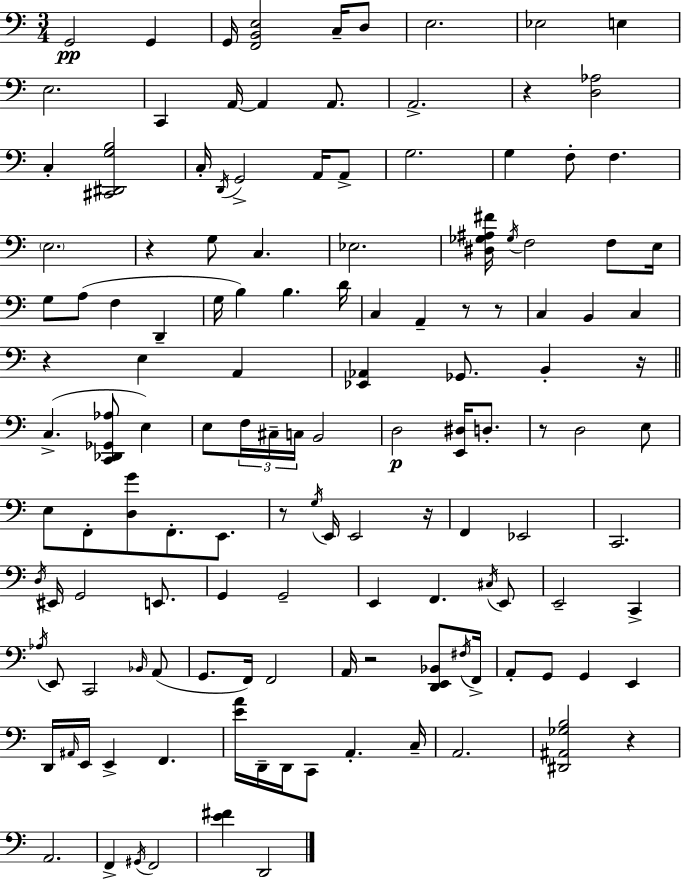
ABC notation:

X:1
T:
M:3/4
L:1/8
K:Am clef=bass
!pp!G,,4 G,,2 | G,,/2 [F,,B,,E,]4 !tenuto!C,/2 D, | E,6 | _E,4 =E,2 |
E,6 | C,,2 A,,/2- A,,2 A,,3/2 | !accent!A,,6 | z2 [D,_A,]4 |
.C,2 [^C,,^D,,G,B,]4 | .C,/2 {/D,,/2} !accent!G,,4 A,,/2 !accent!A,, | G,6 | G,2 .F, F,3 |
E,6 | z2 G, C,3 | _E,6 | [^D,_G,^A,^F]/2 {/_G,/2} =F,4 =F, E,/2 |
G, (A, F,2 !tenuto!D,,2 | G,/2 B,2) B,3 D/2 | C,2 !tenuto!A,,2 z z | C,2 B,,2 C,2 |
z2 E,2 A,,2 | [_E,,_A,,]2 _G,,3/2 .B,,2 z/2 ||
K:C clef=bass
(!accent!C,3 [C,,_D,,_G,,_A,] E,2) | E, (3F,/2 !tenuto!^C,/2 =C,/2 B,,4 | !p!D,4 [E,,^D,]/2 .=D,3/2 | z D,4 E, |
E, .F,, [D,G] .F,,3/2 E,,3/2 | z {/G,/2} E,,/2 E,,4 z/2 | F,,2 _E,,4 | C,,6 |
{/D,/2} ^E,,/2 G,,4 =E,,3/2 | G,,2 !tenuto!G,,4 | E,,2 F,,3 {/^C,/2} E,, | !tenuto!E,,4 !accent!C,,2 |
{/_A,/2} E,, C,,4 {_B,,/2} (=A,, | G,,3/2 F,,/2) F,,4 | A,,/2 z4 [D,,E,,_B,,] {/^F,/2} !accent!=F,,/2 | .A,, G,, G,,2 E,,2 |
D,,/2 {^A,,/2} E,,/2 !accent!E,,2 F,,3 | [EA]/2 !tenuto!D,,/2 D,,/2 C,, .A,,3 !tenuto!C,/2 | A,,6 | [^D,,^A,,_G,B,]4 z2 |
A,,6 | !accent!F,,2 {/^G,,/2} F,,4 | [E^F]2 D,,4 |]